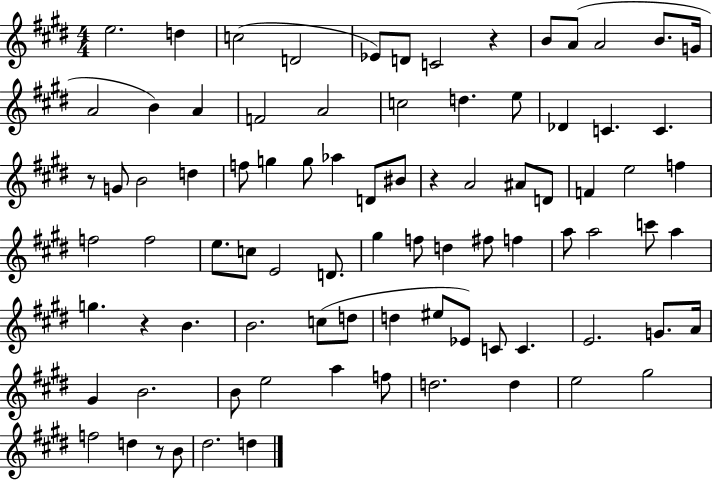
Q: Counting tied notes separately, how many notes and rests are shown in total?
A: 86